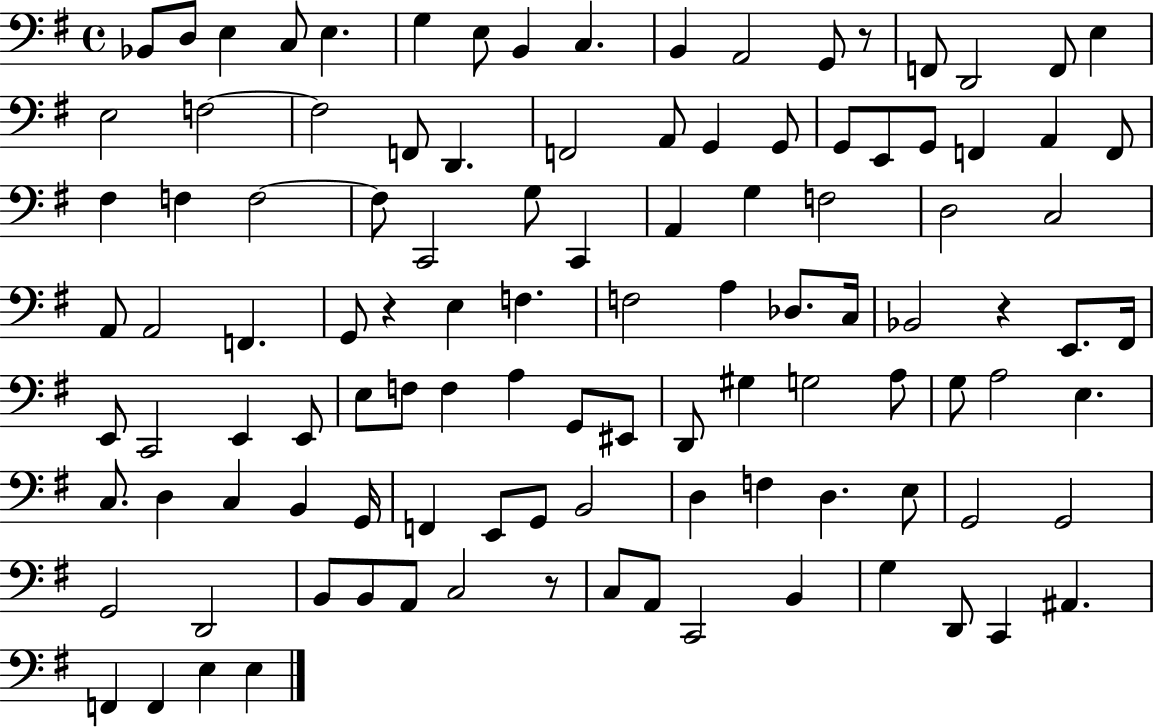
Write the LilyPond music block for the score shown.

{
  \clef bass
  \time 4/4
  \defaultTimeSignature
  \key g \major
  bes,8 d8 e4 c8 e4. | g4 e8 b,4 c4. | b,4 a,2 g,8 r8 | f,8 d,2 f,8 e4 | \break e2 f2~ | f2 f,8 d,4. | f,2 a,8 g,4 g,8 | g,8 e,8 g,8 f,4 a,4 f,8 | \break fis4 f4 f2~ | f8 c,2 g8 c,4 | a,4 g4 f2 | d2 c2 | \break a,8 a,2 f,4. | g,8 r4 e4 f4. | f2 a4 des8. c16 | bes,2 r4 e,8. fis,16 | \break e,8 c,2 e,4 e,8 | e8 f8 f4 a4 g,8 eis,8 | d,8 gis4 g2 a8 | g8 a2 e4. | \break c8. d4 c4 b,4 g,16 | f,4 e,8 g,8 b,2 | d4 f4 d4. e8 | g,2 g,2 | \break g,2 d,2 | b,8 b,8 a,8 c2 r8 | c8 a,8 c,2 b,4 | g4 d,8 c,4 ais,4. | \break f,4 f,4 e4 e4 | \bar "|."
}